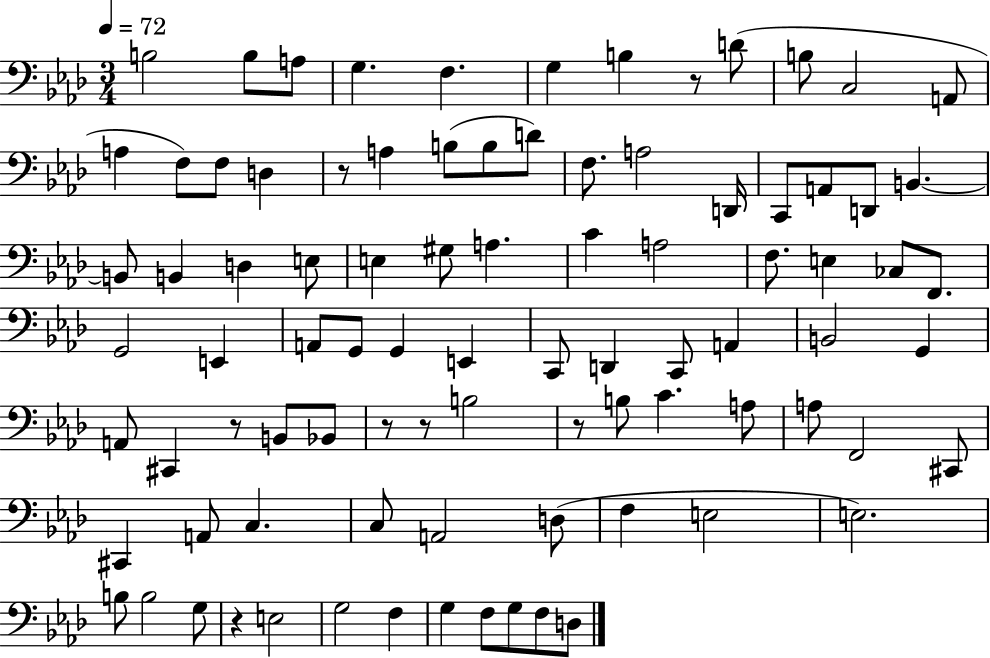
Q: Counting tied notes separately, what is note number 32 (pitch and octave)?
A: G#3